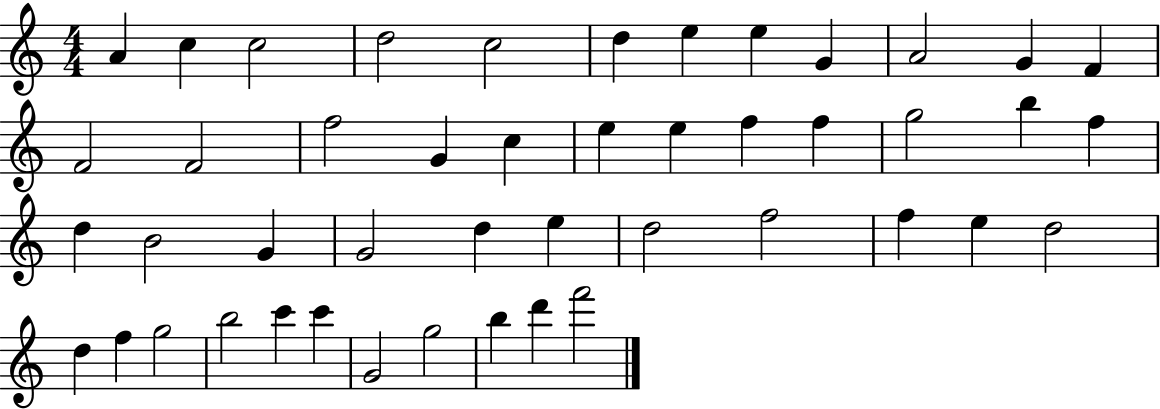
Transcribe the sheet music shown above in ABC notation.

X:1
T:
M:4/4
L:1/8
K:C
A2 c2 c4 | d4 c4 | d2 e2 e2 G2 | A4 G2 F2 |
F4 F4 | f4 G2 c2 | e2 e2 f2 f2 | g4 b2 f2 |
d2 B4 G2 | G4 d2 e2 | d4 f4 | f2 e2 d4 |
d2 f2 g4 | b4 c'2 c'2 | G4 g4 | b2 d'2 f'4 |]